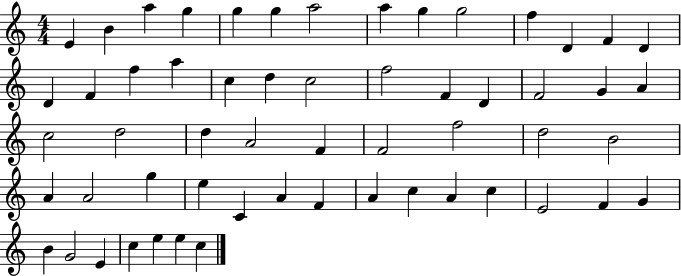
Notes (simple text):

E4/q B4/q A5/q G5/q G5/q G5/q A5/h A5/q G5/q G5/h F5/q D4/q F4/q D4/q D4/q F4/q F5/q A5/q C5/q D5/q C5/h F5/h F4/q D4/q F4/h G4/q A4/q C5/h D5/h D5/q A4/h F4/q F4/h F5/h D5/h B4/h A4/q A4/h G5/q E5/q C4/q A4/q F4/q A4/q C5/q A4/q C5/q E4/h F4/q G4/q B4/q G4/h E4/q C5/q E5/q E5/q C5/q